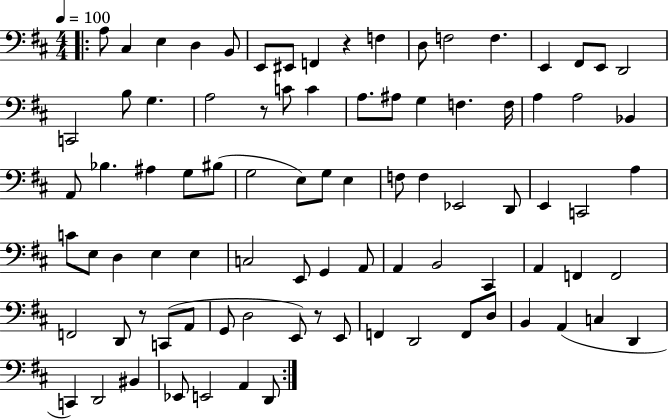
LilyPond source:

{
  \clef bass
  \numericTimeSignature
  \time 4/4
  \key d \major
  \tempo 4 = 100
  \repeat volta 2 { \bar ".|:" a8 cis4 e4 d4 b,8 | e,8 eis,8 f,4 r4 f4 | d8 f2 f4. | e,4 fis,8 e,8 d,2 | \break c,2 b8 g4. | a2 r8 c'8 c'4 | a8. ais8 g4 f4. f16 | a4 a2 bes,4 | \break a,8 bes4. ais4 g8 bis8( | g2 e8) g8 e4 | f8 f4 ees,2 d,8 | e,4 c,2 a4 | \break c'8 e8 d4 e4 e4 | c2 e,8 g,4 a,8 | a,4 b,2 cis,4 | a,4 f,4 f,2 | \break f,2 d,8 r8 c,8( a,8 | g,8 d2 e,8) r8 e,8 | f,4 d,2 f,8 d8 | b,4 a,4( c4 d,4 | \break c,4) d,2 bis,4 | ees,8 e,2 a,4 d,8 | }
}